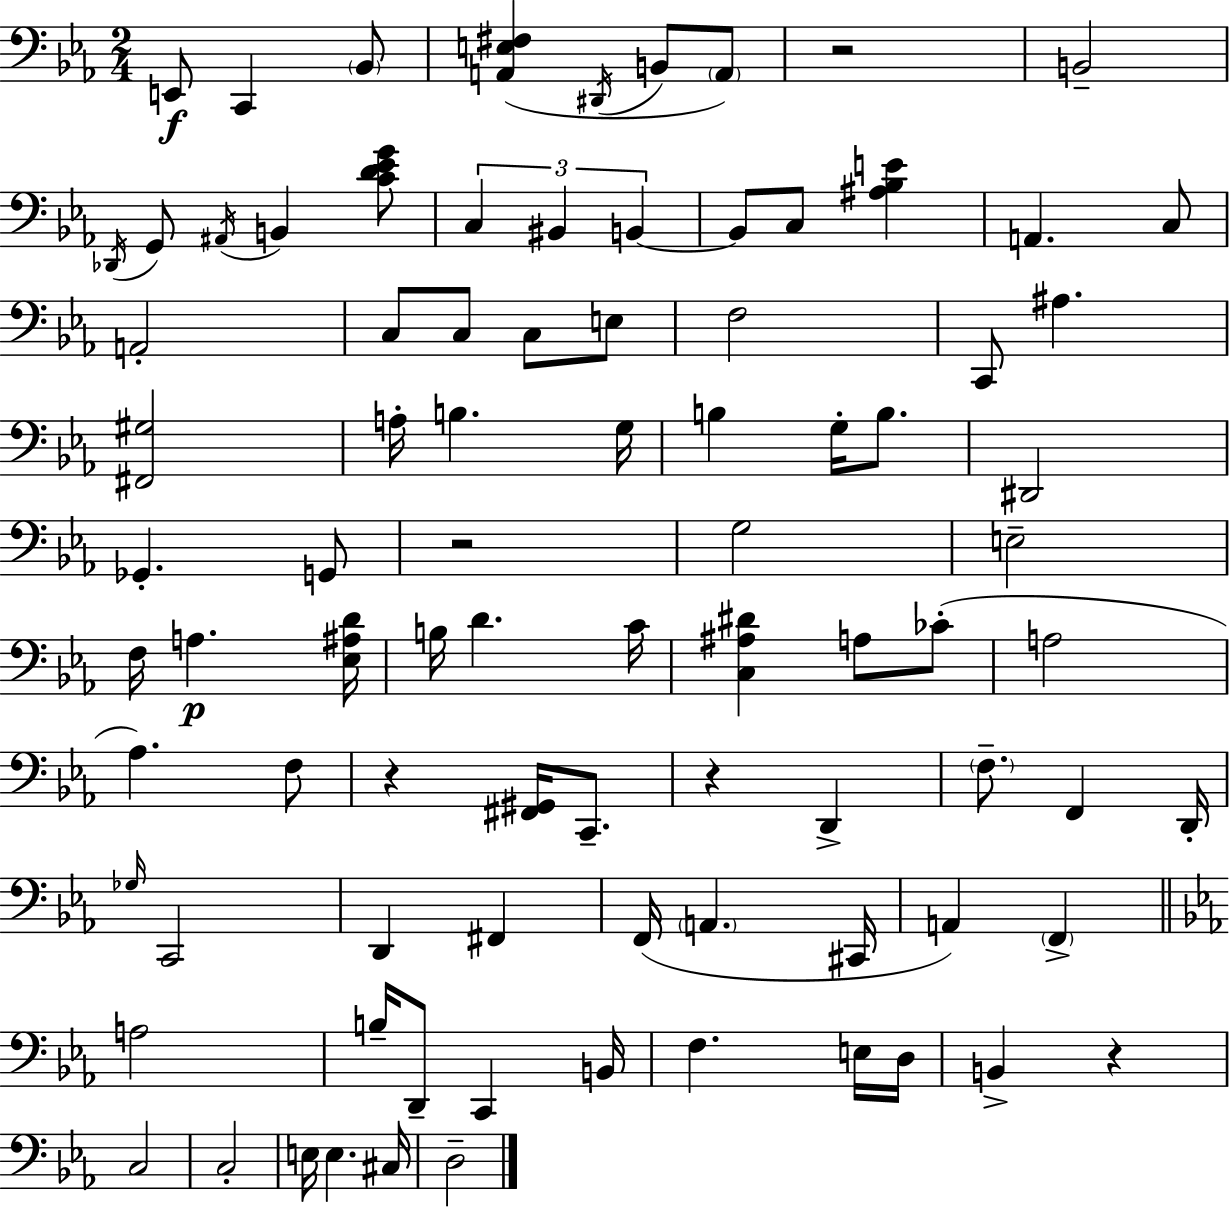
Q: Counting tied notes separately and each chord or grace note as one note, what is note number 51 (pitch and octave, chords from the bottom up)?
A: A3